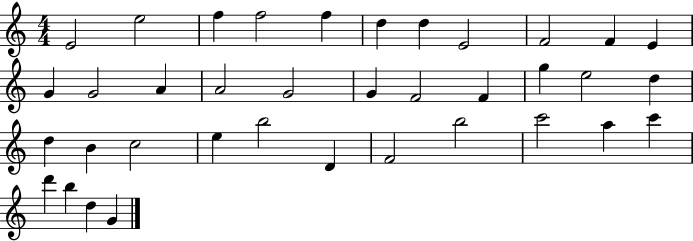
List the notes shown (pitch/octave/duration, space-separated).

E4/h E5/h F5/q F5/h F5/q D5/q D5/q E4/h F4/h F4/q E4/q G4/q G4/h A4/q A4/h G4/h G4/q F4/h F4/q G5/q E5/h D5/q D5/q B4/q C5/h E5/q B5/h D4/q F4/h B5/h C6/h A5/q C6/q D6/q B5/q D5/q G4/q